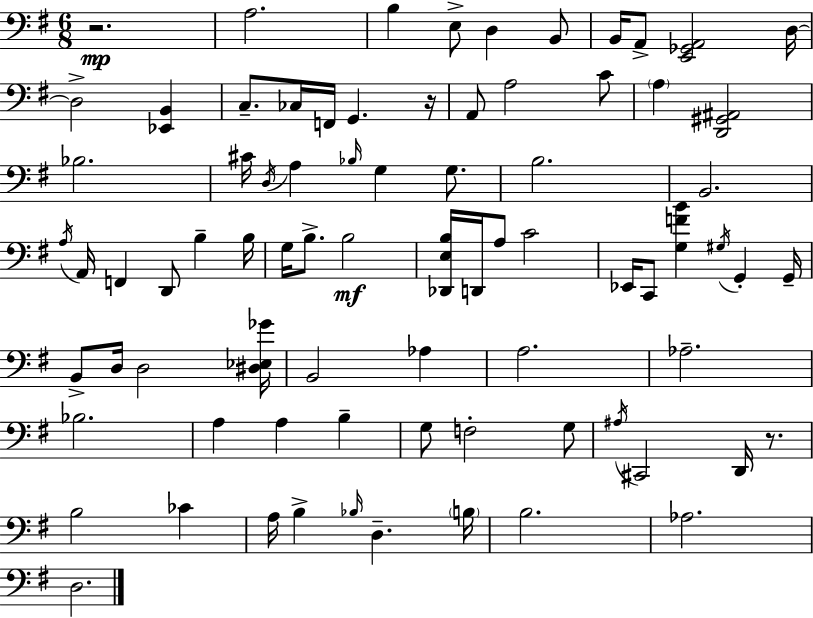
R/h. A3/h. B3/q E3/e D3/q B2/e B2/s A2/e [E2,Gb2,A2]/h D3/s D3/h [Eb2,B2]/q C3/e. Cb3/s F2/s G2/q. R/s A2/e A3/h C4/e A3/q [D2,G#2,A#2]/h Bb3/h. C#4/s {D3/s} A3/q {Bb3/s} G3/q G3/e. B3/h. B2/h. {A3/s} A2/s F2/q D2/e B3/q B3/s G3/s B3/e. B3/h [Db2,E3,B3]/s D2/s A3/e C4/h Eb2/s C2/e [G3,F4,B4]/q {G#3/s} G2/q G2/s B2/e D3/s D3/h [D#3,Eb3,Gb4]/s B2/h Ab3/q A3/h. Ab3/h. Bb3/h. A3/q A3/q B3/q G3/e F3/h G3/e {A#3/s} C#2/h D2/s R/e. B3/h Cb4/q A3/s B3/q {Bb3/s} D3/q. B3/s B3/h. Ab3/h. D3/h.